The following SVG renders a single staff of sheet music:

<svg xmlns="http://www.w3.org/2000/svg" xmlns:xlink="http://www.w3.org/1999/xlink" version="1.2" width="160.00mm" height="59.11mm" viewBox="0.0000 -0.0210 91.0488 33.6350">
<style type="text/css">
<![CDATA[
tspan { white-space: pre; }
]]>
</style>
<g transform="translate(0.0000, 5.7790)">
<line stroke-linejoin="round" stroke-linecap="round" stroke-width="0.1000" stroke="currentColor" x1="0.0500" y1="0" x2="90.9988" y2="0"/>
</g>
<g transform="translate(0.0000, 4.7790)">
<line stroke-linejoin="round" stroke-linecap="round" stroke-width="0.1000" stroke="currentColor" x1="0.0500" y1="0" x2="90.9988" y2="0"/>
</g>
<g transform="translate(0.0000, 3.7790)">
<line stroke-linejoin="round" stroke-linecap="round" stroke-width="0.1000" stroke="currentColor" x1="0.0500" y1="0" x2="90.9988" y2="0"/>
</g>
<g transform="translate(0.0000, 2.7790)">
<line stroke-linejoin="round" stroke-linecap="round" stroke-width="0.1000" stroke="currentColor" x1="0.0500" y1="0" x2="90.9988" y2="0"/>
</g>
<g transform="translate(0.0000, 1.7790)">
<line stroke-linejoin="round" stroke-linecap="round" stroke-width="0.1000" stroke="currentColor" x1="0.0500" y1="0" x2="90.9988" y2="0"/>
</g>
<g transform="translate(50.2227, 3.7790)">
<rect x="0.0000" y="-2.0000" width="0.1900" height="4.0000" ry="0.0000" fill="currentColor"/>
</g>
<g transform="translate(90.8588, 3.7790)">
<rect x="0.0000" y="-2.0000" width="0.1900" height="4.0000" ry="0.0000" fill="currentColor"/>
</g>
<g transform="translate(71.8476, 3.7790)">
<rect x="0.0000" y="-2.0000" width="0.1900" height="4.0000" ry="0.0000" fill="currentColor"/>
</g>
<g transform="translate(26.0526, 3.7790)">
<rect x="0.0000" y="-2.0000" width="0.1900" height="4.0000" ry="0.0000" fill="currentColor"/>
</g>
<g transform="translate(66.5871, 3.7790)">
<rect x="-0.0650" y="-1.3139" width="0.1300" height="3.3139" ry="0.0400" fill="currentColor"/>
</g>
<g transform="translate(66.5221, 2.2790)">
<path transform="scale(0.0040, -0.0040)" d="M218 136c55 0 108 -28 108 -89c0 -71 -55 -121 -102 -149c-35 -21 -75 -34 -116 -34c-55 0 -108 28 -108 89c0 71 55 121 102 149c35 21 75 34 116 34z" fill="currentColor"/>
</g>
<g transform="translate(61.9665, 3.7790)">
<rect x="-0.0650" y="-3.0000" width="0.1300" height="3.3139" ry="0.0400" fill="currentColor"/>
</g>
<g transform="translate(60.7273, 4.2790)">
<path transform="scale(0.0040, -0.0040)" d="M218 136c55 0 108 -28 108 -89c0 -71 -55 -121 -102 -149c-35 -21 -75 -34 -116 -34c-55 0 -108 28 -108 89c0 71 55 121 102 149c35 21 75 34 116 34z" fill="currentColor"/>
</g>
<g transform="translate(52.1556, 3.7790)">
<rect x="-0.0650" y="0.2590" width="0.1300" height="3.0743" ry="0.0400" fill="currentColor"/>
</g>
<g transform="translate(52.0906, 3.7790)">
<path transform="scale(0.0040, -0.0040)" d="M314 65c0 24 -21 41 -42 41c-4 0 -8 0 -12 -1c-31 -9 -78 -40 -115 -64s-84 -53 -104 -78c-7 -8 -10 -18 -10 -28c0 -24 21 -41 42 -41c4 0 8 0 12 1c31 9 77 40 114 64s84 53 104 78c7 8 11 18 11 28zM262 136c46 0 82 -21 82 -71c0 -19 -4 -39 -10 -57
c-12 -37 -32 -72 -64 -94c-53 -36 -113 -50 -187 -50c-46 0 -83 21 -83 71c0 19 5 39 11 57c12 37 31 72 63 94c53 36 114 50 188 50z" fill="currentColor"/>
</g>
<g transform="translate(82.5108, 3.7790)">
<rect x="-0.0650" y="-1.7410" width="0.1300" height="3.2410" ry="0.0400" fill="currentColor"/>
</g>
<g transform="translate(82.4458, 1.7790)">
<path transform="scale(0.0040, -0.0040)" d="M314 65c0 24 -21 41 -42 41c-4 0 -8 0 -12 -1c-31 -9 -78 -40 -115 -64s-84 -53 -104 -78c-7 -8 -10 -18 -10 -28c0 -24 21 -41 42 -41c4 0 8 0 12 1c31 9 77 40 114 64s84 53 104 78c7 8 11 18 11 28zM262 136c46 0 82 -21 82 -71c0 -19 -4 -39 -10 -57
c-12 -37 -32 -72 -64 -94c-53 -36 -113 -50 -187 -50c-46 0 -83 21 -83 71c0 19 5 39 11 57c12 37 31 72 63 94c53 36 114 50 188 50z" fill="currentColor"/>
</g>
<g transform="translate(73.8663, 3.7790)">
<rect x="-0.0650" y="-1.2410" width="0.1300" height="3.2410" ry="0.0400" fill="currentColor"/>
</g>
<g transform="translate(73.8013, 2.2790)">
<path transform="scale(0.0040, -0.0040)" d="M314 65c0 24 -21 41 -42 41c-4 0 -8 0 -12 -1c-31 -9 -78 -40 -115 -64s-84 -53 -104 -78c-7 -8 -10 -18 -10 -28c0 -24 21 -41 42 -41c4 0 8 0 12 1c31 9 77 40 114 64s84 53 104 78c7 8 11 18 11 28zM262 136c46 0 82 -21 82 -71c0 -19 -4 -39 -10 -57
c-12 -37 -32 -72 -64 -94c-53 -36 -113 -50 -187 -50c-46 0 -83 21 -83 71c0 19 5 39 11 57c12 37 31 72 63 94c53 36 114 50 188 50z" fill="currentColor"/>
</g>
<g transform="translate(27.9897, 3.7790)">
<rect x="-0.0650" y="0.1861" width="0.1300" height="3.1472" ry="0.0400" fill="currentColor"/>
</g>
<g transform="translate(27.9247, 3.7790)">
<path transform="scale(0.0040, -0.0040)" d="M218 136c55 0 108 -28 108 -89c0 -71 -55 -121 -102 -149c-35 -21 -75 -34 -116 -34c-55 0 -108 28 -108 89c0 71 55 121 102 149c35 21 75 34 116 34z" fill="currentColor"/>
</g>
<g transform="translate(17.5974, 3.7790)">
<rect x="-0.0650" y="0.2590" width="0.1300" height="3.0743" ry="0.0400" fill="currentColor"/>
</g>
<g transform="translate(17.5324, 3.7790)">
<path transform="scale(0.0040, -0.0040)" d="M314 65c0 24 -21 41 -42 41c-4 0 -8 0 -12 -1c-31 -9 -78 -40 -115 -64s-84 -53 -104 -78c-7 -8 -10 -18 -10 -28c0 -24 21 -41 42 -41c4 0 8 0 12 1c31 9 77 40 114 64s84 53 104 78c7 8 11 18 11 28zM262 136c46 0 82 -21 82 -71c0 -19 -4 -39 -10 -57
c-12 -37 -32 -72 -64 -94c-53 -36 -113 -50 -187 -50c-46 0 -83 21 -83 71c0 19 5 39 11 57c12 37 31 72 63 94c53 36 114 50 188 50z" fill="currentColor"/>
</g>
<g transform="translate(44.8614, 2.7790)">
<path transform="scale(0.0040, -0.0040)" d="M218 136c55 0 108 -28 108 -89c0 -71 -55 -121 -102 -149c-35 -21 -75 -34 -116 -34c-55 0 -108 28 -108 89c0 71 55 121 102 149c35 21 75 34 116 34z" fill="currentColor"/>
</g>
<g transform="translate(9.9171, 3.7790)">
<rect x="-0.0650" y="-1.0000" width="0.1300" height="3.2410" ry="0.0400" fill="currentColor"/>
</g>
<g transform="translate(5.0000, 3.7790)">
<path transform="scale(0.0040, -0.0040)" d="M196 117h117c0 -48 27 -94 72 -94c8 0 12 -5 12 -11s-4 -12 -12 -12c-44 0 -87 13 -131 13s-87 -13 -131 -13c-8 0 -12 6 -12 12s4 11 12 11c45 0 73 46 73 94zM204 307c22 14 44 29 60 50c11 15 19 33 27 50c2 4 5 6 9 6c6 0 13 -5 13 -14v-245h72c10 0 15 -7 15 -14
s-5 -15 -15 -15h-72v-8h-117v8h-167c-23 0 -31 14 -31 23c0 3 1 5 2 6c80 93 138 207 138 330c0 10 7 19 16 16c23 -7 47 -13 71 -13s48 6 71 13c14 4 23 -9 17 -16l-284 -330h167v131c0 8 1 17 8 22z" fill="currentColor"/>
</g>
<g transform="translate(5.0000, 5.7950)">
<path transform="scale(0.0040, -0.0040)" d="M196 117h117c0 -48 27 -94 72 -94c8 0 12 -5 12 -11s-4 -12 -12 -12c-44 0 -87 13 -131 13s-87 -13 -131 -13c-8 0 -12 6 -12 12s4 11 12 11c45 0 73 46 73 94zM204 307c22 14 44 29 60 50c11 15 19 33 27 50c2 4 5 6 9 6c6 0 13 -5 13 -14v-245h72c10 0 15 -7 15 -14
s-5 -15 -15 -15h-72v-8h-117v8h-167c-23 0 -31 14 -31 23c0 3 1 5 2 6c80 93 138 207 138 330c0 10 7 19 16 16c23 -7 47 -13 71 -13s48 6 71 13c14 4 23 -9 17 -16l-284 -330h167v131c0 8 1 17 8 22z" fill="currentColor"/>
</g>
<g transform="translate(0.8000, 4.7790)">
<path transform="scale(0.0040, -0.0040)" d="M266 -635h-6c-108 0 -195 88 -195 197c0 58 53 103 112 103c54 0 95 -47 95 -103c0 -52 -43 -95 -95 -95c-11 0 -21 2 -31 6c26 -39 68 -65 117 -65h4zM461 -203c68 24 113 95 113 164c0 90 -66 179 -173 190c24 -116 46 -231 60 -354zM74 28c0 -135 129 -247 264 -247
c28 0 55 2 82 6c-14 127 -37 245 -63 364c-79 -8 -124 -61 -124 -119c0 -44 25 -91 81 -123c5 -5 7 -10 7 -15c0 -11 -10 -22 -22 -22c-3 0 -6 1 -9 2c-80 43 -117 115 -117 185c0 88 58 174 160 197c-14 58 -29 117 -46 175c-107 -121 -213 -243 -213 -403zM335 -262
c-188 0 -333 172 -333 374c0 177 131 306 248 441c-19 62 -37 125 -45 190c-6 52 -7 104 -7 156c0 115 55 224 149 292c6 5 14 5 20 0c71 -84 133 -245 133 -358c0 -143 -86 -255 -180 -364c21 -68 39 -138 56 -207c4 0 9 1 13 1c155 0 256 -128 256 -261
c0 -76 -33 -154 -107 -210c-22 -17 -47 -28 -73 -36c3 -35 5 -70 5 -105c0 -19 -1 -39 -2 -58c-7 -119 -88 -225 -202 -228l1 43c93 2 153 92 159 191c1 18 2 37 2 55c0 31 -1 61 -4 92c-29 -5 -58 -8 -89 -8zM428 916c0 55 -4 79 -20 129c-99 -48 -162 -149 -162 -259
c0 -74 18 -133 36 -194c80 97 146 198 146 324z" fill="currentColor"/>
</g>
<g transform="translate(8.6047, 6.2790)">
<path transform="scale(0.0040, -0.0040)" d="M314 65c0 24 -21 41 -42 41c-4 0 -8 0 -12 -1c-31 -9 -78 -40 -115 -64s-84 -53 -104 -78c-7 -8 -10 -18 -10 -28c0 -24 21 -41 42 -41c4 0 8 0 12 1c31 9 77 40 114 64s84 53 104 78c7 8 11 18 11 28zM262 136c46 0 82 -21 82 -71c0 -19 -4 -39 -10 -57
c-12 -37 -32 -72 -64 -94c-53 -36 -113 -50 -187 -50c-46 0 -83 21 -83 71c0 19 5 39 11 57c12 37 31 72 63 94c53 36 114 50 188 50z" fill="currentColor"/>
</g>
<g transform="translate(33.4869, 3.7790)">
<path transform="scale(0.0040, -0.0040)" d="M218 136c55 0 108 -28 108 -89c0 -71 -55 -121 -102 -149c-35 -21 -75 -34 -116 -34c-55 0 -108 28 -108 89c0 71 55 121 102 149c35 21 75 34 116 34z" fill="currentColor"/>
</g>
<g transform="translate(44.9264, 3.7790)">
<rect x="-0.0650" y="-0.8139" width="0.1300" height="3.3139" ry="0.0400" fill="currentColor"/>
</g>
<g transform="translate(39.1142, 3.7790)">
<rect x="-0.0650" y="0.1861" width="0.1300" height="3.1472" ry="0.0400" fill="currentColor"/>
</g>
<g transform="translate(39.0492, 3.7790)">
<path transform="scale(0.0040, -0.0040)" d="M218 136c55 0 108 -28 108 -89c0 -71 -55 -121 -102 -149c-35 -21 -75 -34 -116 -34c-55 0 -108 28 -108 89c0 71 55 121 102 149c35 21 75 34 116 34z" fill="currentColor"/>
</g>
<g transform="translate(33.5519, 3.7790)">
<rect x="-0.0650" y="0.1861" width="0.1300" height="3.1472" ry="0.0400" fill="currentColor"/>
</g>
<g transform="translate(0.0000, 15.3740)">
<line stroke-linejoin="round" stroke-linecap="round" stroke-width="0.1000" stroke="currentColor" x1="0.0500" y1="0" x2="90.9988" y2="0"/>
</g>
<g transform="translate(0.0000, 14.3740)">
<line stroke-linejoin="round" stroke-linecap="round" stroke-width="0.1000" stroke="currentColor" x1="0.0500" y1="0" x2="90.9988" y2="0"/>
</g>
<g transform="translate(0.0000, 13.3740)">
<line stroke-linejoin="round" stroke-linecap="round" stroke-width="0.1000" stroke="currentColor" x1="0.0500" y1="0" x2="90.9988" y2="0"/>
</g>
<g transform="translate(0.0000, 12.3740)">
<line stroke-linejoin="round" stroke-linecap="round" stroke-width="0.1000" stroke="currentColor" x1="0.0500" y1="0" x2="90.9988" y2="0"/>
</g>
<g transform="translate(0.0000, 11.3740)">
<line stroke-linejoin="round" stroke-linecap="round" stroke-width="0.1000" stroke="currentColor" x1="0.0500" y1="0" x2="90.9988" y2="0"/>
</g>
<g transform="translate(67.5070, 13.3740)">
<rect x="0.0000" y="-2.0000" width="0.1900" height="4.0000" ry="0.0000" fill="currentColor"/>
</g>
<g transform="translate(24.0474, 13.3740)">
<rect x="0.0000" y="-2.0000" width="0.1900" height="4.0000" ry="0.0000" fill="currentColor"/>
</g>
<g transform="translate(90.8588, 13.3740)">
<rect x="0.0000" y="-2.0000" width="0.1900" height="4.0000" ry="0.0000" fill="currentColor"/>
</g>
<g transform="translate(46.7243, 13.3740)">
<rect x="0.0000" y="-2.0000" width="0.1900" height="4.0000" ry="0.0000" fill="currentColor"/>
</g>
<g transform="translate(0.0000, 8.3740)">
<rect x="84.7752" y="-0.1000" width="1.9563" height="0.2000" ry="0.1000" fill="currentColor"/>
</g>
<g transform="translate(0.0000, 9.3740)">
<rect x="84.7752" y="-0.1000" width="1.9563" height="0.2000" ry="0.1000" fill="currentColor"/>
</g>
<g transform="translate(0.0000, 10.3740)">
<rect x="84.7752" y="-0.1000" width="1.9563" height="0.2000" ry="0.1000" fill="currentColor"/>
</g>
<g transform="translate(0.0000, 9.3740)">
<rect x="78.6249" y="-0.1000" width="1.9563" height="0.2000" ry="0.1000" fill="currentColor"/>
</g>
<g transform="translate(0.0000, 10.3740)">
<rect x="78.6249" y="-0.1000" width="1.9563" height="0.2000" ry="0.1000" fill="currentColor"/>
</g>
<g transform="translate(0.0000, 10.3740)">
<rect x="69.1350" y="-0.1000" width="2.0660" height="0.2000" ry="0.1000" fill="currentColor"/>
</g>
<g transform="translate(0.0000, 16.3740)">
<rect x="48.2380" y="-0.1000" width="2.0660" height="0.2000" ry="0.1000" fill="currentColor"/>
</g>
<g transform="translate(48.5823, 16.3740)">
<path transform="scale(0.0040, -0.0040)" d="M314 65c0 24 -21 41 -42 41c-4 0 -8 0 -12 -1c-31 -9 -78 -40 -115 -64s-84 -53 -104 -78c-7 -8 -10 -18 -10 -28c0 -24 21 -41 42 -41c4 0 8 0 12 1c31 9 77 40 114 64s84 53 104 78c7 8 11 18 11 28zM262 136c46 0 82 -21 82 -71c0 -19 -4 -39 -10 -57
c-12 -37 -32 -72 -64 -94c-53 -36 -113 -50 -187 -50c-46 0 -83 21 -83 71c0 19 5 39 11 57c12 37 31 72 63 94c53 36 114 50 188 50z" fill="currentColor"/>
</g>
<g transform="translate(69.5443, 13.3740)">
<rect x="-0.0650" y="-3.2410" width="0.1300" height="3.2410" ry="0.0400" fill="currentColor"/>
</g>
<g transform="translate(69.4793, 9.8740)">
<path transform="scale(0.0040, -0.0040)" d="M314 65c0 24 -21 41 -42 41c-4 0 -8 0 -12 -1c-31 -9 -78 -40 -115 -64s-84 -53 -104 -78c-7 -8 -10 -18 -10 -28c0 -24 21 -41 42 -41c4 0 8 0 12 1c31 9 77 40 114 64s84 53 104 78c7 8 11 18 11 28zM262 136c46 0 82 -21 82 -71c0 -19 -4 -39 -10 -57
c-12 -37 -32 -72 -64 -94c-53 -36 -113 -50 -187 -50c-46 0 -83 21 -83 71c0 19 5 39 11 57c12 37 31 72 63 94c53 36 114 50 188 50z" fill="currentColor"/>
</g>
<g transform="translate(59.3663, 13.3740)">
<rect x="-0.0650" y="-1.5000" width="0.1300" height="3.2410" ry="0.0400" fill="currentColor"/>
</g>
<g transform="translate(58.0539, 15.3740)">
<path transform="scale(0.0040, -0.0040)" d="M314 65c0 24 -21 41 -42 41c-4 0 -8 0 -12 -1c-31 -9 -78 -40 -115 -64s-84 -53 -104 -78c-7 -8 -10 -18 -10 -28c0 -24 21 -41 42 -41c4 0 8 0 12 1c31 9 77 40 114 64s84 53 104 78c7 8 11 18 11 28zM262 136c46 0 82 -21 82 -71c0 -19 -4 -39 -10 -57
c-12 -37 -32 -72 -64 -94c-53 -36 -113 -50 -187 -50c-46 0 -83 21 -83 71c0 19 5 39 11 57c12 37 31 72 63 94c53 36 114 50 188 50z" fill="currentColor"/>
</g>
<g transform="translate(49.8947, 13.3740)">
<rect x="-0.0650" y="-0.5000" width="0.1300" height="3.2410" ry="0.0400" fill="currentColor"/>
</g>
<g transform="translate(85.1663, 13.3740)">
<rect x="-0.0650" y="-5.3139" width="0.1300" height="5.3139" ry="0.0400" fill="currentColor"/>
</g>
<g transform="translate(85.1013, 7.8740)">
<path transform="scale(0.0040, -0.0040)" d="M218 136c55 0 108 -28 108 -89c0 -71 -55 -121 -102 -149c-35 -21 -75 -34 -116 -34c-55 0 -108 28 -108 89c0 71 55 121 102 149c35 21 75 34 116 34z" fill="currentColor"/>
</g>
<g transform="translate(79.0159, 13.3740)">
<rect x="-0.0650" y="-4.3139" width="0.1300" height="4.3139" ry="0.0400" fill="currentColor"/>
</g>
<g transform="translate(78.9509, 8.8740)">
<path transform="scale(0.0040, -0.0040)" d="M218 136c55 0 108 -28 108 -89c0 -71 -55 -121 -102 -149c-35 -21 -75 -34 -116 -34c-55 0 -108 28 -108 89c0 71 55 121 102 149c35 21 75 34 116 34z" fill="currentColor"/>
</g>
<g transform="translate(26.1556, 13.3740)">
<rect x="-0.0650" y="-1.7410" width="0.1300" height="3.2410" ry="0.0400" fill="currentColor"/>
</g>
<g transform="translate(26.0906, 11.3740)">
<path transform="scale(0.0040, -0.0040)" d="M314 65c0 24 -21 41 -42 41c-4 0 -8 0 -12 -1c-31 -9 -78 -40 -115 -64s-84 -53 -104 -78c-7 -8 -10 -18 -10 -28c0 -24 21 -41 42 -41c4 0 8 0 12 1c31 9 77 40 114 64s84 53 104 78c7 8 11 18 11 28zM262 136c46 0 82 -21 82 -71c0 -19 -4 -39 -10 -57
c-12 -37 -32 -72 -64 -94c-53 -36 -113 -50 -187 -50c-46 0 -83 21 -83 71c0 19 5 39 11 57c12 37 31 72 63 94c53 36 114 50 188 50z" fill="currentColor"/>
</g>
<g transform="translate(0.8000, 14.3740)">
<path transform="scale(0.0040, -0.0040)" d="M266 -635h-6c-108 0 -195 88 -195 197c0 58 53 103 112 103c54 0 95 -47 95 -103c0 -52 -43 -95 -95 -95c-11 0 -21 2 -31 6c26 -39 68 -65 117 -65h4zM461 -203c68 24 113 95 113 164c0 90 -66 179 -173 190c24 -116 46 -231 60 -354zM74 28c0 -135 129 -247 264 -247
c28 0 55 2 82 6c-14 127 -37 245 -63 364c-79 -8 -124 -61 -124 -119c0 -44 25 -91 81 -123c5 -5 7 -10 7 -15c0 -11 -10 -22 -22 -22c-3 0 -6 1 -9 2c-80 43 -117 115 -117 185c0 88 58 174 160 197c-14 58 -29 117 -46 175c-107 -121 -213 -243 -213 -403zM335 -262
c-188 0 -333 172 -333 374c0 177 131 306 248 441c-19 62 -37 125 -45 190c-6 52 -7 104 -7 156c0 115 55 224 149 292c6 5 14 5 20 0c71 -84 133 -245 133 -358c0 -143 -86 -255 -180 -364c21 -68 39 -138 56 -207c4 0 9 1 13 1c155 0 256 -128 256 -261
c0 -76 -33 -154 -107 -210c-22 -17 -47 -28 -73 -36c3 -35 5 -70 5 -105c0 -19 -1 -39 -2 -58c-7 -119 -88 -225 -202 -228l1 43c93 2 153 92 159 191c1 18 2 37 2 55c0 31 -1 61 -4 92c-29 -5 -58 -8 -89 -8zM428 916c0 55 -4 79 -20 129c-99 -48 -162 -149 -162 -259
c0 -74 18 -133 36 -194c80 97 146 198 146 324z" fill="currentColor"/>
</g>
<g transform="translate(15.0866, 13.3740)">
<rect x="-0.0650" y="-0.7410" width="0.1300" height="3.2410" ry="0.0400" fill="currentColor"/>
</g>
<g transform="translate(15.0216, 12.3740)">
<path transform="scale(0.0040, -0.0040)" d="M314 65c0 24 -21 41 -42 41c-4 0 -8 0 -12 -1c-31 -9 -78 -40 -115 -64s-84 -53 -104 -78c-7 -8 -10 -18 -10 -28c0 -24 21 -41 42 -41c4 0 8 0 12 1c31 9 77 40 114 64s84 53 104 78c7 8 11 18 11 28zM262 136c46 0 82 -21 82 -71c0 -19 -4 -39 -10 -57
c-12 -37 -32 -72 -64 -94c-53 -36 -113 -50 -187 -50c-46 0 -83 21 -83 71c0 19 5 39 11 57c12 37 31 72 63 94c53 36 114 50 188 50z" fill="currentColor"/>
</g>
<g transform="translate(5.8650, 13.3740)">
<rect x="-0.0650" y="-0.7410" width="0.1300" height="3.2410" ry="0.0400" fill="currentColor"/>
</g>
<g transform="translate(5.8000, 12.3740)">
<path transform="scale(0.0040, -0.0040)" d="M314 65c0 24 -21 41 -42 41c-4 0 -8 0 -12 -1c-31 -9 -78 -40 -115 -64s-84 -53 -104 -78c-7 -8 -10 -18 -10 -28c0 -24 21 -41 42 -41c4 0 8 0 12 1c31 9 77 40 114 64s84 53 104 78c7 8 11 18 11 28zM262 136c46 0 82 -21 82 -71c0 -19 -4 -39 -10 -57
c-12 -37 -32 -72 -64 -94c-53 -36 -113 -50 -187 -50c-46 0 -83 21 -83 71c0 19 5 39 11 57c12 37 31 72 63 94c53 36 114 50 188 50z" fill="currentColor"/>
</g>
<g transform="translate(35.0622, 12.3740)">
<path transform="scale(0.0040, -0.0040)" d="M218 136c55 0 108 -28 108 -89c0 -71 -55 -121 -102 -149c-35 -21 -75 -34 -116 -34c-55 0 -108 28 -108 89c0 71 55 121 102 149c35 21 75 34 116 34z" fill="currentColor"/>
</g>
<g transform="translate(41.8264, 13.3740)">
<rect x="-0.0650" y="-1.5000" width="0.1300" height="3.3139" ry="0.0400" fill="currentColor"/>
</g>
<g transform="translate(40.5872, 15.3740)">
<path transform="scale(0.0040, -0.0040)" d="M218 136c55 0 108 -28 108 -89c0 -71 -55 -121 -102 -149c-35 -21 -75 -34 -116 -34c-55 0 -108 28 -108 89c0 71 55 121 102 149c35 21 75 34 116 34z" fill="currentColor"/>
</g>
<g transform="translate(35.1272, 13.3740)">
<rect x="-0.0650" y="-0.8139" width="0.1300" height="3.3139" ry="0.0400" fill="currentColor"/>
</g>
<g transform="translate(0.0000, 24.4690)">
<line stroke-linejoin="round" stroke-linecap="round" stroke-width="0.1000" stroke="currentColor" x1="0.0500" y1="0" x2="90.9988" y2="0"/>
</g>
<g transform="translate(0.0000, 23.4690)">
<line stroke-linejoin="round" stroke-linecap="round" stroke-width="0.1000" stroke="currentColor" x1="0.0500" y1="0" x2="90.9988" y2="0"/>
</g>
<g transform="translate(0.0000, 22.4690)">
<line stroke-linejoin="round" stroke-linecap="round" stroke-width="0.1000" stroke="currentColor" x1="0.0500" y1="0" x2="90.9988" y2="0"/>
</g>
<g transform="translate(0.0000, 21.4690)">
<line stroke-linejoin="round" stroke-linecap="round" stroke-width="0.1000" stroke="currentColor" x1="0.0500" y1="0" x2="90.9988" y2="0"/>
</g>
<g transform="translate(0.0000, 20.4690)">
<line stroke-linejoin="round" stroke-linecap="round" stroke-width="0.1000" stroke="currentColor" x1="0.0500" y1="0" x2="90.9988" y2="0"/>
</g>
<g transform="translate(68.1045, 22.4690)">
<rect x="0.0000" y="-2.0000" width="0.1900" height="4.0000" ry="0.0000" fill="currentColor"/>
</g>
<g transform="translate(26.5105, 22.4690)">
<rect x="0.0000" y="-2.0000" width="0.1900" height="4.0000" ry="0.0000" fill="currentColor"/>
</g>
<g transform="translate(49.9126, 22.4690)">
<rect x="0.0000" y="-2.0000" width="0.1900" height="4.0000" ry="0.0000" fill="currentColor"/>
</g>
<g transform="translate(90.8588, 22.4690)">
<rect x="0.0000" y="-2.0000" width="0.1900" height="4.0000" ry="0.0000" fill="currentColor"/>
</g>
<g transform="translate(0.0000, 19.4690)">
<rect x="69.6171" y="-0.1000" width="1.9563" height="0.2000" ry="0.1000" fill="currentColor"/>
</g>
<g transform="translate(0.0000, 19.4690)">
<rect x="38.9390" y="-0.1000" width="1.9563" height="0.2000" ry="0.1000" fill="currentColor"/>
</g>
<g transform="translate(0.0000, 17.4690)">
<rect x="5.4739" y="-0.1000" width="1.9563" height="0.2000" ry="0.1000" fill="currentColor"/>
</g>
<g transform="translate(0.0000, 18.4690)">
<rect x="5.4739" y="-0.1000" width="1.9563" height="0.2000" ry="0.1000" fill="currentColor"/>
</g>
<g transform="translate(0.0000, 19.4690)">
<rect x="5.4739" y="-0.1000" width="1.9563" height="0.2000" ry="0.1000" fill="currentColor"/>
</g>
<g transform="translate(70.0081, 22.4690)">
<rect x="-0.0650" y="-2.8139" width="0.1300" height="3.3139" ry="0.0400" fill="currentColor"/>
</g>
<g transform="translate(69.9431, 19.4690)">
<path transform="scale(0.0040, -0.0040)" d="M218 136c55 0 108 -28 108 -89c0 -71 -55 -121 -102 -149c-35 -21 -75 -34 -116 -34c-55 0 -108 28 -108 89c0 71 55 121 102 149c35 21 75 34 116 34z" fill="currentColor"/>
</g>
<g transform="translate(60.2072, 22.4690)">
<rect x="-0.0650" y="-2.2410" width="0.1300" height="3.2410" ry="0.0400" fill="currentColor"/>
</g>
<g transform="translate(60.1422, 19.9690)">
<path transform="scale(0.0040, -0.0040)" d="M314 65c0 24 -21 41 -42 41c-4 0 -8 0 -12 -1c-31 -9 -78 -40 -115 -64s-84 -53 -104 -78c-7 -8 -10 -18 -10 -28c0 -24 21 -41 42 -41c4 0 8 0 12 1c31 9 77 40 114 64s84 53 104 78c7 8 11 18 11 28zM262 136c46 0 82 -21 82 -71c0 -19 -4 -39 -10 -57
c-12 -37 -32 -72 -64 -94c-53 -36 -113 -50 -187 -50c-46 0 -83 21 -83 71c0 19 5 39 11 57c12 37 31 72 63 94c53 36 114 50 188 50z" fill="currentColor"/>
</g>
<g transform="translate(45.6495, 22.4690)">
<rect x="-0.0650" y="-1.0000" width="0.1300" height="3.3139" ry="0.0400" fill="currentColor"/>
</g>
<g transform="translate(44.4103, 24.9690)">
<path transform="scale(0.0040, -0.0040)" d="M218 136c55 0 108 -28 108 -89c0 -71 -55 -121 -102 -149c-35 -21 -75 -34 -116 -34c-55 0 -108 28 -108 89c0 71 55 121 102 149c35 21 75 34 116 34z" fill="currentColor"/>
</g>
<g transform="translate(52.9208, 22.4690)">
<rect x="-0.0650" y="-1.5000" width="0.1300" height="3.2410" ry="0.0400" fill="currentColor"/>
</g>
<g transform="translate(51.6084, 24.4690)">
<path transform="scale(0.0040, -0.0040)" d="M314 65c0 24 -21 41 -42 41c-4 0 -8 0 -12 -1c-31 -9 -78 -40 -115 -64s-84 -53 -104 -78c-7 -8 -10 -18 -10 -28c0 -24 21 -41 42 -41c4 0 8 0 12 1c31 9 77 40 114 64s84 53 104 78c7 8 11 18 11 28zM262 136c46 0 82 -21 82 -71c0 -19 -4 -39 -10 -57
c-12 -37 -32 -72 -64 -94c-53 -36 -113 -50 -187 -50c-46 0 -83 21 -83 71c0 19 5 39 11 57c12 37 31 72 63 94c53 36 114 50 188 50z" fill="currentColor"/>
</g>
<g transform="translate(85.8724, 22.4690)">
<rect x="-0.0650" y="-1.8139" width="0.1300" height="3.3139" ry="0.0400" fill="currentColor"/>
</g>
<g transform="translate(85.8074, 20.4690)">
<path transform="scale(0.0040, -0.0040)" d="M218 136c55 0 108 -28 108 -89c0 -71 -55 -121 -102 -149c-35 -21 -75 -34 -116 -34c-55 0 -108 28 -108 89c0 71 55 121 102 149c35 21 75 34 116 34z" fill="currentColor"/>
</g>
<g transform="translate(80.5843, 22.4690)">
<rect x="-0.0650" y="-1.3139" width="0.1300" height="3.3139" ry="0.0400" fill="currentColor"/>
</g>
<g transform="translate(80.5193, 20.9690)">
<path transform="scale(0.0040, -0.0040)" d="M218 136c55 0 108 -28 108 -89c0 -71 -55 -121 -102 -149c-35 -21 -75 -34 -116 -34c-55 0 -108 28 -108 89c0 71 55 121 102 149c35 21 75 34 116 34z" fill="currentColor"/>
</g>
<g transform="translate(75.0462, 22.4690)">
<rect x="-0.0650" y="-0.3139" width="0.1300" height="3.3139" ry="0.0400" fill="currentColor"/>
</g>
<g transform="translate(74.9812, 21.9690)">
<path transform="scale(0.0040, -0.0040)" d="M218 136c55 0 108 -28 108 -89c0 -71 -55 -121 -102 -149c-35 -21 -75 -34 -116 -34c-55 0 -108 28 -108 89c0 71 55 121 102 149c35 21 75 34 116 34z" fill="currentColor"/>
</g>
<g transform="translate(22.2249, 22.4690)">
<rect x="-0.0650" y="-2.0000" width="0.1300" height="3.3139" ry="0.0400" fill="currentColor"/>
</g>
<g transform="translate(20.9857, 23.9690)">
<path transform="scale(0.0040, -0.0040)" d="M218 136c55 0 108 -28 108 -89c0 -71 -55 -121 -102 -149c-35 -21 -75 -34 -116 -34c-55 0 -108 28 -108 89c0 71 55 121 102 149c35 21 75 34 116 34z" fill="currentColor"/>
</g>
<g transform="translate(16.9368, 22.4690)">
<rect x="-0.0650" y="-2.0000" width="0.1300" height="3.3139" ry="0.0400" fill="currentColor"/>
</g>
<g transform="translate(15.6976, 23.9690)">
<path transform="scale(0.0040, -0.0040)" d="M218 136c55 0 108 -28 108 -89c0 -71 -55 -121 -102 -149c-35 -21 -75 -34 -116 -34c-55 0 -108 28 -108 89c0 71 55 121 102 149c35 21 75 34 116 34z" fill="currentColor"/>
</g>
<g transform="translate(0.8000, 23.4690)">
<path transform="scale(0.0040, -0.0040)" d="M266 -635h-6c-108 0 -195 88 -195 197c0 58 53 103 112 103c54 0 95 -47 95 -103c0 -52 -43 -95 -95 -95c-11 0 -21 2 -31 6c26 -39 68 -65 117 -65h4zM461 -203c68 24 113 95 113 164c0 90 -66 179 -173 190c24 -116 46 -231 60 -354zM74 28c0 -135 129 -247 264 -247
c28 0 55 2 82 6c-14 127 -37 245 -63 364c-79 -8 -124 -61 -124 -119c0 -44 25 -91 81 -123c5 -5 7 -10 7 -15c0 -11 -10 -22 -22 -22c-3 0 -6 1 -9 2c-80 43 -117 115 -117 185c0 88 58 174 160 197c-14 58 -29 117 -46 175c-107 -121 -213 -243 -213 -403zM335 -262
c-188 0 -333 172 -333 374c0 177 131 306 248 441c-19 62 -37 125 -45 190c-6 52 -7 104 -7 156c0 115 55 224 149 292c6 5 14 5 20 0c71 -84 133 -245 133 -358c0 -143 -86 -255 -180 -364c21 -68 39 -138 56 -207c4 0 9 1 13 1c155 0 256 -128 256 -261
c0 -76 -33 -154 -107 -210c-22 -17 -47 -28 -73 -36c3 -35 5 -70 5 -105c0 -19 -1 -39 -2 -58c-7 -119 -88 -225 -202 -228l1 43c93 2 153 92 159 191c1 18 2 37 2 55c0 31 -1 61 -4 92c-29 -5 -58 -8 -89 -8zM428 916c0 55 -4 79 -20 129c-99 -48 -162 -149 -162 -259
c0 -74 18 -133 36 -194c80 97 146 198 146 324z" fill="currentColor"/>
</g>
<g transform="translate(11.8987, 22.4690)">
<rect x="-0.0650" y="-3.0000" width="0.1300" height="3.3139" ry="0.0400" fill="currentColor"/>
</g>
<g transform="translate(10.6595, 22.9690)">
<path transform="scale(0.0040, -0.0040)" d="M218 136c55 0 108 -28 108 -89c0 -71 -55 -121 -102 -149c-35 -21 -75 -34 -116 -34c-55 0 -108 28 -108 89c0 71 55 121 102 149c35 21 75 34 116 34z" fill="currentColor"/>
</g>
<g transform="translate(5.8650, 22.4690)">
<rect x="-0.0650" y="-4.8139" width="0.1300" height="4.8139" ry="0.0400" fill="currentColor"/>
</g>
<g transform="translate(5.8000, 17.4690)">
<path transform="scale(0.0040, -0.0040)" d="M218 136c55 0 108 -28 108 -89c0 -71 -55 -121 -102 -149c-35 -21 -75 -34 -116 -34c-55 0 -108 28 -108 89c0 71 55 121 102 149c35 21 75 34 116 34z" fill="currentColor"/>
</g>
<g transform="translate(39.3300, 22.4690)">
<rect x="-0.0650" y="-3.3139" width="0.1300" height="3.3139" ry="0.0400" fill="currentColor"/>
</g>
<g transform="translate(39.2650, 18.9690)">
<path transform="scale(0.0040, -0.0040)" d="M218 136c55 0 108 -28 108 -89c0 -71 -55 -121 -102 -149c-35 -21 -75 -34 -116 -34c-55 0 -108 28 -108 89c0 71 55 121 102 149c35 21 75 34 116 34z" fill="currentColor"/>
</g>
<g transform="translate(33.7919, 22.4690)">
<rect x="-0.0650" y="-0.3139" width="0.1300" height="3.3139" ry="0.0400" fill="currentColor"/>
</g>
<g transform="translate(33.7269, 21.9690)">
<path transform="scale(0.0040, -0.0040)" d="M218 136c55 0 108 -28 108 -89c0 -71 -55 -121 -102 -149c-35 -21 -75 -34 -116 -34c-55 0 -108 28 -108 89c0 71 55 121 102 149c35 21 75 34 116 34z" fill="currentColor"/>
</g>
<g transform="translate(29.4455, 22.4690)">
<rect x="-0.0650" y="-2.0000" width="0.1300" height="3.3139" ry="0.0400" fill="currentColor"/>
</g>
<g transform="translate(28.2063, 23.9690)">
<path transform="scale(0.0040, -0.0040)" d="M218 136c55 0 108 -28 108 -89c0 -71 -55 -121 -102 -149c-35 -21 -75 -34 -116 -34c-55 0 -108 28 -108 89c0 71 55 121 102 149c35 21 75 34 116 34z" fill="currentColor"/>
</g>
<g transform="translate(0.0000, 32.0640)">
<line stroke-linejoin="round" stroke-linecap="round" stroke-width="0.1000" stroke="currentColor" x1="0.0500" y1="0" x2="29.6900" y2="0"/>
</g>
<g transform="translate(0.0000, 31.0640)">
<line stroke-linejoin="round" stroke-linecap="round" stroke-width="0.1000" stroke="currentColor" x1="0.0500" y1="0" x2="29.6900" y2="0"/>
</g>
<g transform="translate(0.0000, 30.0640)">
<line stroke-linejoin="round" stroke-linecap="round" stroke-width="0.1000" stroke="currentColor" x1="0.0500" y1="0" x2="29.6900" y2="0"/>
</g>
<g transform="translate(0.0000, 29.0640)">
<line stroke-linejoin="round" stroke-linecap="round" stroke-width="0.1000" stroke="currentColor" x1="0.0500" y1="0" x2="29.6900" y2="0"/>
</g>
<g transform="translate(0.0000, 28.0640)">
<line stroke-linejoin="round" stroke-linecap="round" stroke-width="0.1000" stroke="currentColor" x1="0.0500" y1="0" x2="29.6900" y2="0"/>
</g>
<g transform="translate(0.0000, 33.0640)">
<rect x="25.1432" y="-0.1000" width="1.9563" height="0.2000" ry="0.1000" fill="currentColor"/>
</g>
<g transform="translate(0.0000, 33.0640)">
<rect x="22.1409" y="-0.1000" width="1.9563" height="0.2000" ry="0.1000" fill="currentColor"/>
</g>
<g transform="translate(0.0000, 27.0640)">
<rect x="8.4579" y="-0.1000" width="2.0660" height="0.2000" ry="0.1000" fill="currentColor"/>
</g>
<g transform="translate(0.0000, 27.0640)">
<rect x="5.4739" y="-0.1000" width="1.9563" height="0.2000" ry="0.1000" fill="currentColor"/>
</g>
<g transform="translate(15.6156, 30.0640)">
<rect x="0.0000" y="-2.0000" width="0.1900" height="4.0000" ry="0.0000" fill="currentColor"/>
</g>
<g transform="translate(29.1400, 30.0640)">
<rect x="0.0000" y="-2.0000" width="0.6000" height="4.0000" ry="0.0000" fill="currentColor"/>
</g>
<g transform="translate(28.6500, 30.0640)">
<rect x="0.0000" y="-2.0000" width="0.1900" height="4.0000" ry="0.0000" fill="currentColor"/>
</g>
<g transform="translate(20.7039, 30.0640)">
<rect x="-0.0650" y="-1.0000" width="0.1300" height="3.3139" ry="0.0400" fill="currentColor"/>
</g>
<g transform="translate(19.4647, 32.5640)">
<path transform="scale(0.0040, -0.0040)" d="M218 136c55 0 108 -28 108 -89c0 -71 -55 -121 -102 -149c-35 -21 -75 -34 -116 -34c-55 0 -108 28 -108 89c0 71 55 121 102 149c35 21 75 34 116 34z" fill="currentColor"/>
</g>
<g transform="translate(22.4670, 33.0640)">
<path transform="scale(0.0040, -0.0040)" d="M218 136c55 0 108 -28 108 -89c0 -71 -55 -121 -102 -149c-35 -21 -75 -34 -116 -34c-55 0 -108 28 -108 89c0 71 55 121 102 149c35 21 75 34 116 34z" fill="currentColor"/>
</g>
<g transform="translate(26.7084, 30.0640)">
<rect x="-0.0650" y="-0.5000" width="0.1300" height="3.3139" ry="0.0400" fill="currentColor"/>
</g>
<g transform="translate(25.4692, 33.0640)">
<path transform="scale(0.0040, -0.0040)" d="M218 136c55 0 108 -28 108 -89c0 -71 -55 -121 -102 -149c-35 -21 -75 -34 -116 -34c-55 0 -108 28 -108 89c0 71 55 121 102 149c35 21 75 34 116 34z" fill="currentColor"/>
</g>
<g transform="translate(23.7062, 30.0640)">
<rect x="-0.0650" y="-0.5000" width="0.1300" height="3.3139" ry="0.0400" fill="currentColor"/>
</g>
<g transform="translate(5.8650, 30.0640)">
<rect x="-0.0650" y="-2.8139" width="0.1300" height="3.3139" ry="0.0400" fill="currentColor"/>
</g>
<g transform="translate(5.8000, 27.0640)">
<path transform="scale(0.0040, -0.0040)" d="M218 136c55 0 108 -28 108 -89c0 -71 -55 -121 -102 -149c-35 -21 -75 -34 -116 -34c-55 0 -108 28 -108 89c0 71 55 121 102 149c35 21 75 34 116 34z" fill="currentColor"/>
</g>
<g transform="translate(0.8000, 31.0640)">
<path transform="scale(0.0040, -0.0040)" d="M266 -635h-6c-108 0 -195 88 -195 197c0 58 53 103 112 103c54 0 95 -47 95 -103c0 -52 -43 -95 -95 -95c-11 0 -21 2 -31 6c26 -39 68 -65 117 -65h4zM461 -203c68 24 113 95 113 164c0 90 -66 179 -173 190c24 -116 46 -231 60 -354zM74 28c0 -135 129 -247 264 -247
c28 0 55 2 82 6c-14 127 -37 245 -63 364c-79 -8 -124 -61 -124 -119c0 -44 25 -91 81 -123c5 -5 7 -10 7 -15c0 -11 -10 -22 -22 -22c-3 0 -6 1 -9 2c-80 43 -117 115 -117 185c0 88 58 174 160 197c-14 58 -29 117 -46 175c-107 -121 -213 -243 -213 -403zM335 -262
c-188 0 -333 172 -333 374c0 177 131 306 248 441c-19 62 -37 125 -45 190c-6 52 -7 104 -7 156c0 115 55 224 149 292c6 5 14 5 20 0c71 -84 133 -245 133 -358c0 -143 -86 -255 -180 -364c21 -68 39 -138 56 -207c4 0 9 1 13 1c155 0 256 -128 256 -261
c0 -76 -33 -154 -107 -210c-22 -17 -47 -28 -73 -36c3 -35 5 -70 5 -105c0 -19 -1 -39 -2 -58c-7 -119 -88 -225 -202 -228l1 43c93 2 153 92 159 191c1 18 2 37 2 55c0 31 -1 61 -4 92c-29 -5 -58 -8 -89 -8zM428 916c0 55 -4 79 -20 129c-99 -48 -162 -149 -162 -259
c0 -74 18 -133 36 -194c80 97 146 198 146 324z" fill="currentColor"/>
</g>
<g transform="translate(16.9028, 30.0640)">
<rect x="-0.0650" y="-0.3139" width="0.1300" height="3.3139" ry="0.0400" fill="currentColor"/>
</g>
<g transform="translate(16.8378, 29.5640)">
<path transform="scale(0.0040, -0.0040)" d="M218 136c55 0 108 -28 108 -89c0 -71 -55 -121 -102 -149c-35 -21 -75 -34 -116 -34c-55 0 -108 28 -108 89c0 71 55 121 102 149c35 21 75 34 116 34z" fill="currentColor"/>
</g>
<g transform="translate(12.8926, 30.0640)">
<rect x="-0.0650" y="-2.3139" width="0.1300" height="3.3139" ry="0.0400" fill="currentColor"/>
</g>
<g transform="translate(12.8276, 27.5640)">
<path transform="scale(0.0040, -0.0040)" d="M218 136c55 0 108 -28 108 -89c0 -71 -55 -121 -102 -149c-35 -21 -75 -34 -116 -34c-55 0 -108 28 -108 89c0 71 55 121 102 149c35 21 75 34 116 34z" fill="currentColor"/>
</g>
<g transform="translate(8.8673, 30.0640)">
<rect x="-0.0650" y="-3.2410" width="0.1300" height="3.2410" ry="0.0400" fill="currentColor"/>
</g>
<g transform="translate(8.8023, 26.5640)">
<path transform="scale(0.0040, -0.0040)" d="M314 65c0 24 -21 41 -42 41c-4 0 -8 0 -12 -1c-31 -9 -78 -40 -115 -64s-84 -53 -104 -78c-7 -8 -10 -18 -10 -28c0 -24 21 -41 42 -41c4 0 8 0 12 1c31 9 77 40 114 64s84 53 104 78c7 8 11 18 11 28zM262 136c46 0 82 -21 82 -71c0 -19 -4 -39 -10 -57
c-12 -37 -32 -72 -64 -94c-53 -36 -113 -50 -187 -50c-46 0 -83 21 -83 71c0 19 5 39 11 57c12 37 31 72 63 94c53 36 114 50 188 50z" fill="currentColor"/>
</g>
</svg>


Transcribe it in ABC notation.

X:1
T:
M:4/4
L:1/8
K:C
D4 B4 | B2 B2 B2 d2 | B4 A2 e2 | e4 f4 |
d4 d4 | f4 d2 E2 | C4 E4 | b4 d'2 f'2 |
e'2 A2 F2 F2 | F2 c2 b2 D2 | E4 g4 | a2 c2 e2 f2 |
a2 b4 g2 | c2 D2 C2 C2 |]